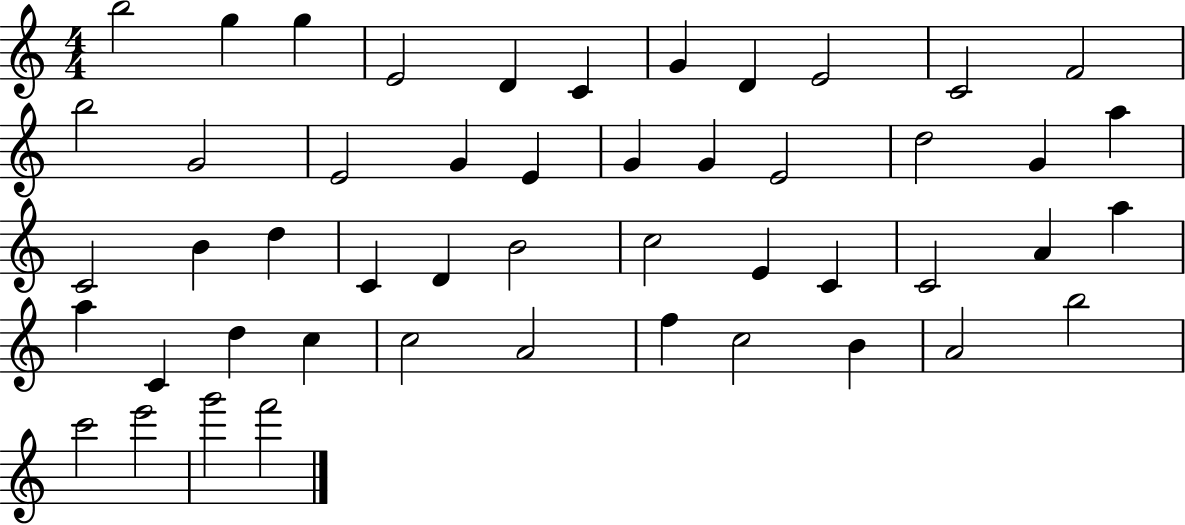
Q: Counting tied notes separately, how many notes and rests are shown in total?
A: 49